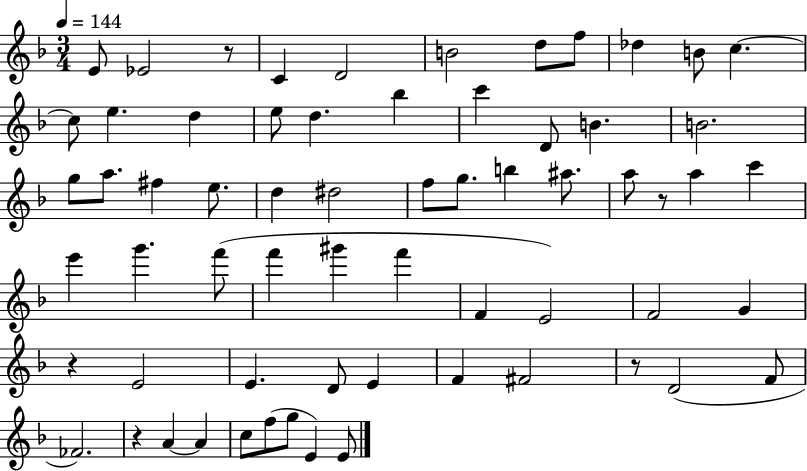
{
  \clef treble
  \numericTimeSignature
  \time 3/4
  \key f \major
  \tempo 4 = 144
  e'8 ees'2 r8 | c'4 d'2 | b'2 d''8 f''8 | des''4 b'8 c''4.~ | \break c''8 e''4. d''4 | e''8 d''4. bes''4 | c'''4 d'8 b'4. | b'2. | \break g''8 a''8. fis''4 e''8. | d''4 dis''2 | f''8 g''8. b''4 ais''8. | a''8 r8 a''4 c'''4 | \break e'''4 g'''4. f'''8( | f'''4 gis'''4 f'''4 | f'4 e'2) | f'2 g'4 | \break r4 e'2 | e'4. d'8 e'4 | f'4 fis'2 | r8 d'2( f'8 | \break fes'2.) | r4 a'4~ a'4 | c''8 f''8( g''8 e'4) e'8 | \bar "|."
}